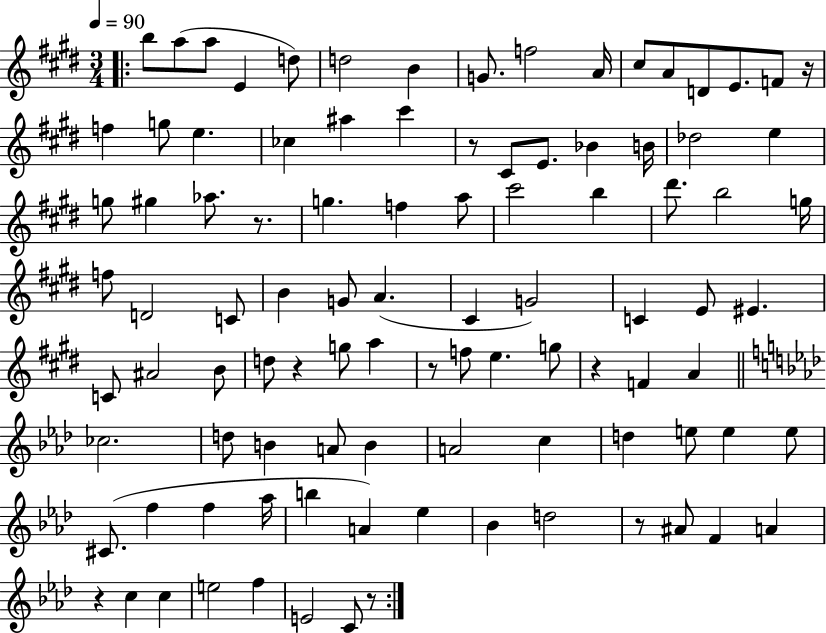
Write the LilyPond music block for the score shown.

{
  \clef treble
  \numericTimeSignature
  \time 3/4
  \key e \major
  \tempo 4 = 90
  \repeat volta 2 { \bar ".|:" b''8 a''8( a''8 e'4 d''8) | d''2 b'4 | g'8. f''2 a'16 | cis''8 a'8 d'8 e'8. f'8 r16 | \break f''4 g''8 e''4. | ces''4 ais''4 cis'''4 | r8 cis'8 e'8. bes'4 b'16 | des''2 e''4 | \break g''8 gis''4 aes''8. r8. | g''4. f''4 a''8 | cis'''2 b''4 | dis'''8. b''2 g''16 | \break f''8 d'2 c'8 | b'4 g'8 a'4.( | cis'4 g'2) | c'4 e'8 eis'4. | \break c'8 ais'2 b'8 | d''8 r4 g''8 a''4 | r8 f''8 e''4. g''8 | r4 f'4 a'4 | \break \bar "||" \break \key aes \major ces''2. | d''8 b'4 a'8 b'4 | a'2 c''4 | d''4 e''8 e''4 e''8 | \break cis'8.( f''4 f''4 aes''16 | b''4 a'4) ees''4 | bes'4 d''2 | r8 ais'8 f'4 a'4 | \break r4 c''4 c''4 | e''2 f''4 | e'2 c'8 r8 | }
}